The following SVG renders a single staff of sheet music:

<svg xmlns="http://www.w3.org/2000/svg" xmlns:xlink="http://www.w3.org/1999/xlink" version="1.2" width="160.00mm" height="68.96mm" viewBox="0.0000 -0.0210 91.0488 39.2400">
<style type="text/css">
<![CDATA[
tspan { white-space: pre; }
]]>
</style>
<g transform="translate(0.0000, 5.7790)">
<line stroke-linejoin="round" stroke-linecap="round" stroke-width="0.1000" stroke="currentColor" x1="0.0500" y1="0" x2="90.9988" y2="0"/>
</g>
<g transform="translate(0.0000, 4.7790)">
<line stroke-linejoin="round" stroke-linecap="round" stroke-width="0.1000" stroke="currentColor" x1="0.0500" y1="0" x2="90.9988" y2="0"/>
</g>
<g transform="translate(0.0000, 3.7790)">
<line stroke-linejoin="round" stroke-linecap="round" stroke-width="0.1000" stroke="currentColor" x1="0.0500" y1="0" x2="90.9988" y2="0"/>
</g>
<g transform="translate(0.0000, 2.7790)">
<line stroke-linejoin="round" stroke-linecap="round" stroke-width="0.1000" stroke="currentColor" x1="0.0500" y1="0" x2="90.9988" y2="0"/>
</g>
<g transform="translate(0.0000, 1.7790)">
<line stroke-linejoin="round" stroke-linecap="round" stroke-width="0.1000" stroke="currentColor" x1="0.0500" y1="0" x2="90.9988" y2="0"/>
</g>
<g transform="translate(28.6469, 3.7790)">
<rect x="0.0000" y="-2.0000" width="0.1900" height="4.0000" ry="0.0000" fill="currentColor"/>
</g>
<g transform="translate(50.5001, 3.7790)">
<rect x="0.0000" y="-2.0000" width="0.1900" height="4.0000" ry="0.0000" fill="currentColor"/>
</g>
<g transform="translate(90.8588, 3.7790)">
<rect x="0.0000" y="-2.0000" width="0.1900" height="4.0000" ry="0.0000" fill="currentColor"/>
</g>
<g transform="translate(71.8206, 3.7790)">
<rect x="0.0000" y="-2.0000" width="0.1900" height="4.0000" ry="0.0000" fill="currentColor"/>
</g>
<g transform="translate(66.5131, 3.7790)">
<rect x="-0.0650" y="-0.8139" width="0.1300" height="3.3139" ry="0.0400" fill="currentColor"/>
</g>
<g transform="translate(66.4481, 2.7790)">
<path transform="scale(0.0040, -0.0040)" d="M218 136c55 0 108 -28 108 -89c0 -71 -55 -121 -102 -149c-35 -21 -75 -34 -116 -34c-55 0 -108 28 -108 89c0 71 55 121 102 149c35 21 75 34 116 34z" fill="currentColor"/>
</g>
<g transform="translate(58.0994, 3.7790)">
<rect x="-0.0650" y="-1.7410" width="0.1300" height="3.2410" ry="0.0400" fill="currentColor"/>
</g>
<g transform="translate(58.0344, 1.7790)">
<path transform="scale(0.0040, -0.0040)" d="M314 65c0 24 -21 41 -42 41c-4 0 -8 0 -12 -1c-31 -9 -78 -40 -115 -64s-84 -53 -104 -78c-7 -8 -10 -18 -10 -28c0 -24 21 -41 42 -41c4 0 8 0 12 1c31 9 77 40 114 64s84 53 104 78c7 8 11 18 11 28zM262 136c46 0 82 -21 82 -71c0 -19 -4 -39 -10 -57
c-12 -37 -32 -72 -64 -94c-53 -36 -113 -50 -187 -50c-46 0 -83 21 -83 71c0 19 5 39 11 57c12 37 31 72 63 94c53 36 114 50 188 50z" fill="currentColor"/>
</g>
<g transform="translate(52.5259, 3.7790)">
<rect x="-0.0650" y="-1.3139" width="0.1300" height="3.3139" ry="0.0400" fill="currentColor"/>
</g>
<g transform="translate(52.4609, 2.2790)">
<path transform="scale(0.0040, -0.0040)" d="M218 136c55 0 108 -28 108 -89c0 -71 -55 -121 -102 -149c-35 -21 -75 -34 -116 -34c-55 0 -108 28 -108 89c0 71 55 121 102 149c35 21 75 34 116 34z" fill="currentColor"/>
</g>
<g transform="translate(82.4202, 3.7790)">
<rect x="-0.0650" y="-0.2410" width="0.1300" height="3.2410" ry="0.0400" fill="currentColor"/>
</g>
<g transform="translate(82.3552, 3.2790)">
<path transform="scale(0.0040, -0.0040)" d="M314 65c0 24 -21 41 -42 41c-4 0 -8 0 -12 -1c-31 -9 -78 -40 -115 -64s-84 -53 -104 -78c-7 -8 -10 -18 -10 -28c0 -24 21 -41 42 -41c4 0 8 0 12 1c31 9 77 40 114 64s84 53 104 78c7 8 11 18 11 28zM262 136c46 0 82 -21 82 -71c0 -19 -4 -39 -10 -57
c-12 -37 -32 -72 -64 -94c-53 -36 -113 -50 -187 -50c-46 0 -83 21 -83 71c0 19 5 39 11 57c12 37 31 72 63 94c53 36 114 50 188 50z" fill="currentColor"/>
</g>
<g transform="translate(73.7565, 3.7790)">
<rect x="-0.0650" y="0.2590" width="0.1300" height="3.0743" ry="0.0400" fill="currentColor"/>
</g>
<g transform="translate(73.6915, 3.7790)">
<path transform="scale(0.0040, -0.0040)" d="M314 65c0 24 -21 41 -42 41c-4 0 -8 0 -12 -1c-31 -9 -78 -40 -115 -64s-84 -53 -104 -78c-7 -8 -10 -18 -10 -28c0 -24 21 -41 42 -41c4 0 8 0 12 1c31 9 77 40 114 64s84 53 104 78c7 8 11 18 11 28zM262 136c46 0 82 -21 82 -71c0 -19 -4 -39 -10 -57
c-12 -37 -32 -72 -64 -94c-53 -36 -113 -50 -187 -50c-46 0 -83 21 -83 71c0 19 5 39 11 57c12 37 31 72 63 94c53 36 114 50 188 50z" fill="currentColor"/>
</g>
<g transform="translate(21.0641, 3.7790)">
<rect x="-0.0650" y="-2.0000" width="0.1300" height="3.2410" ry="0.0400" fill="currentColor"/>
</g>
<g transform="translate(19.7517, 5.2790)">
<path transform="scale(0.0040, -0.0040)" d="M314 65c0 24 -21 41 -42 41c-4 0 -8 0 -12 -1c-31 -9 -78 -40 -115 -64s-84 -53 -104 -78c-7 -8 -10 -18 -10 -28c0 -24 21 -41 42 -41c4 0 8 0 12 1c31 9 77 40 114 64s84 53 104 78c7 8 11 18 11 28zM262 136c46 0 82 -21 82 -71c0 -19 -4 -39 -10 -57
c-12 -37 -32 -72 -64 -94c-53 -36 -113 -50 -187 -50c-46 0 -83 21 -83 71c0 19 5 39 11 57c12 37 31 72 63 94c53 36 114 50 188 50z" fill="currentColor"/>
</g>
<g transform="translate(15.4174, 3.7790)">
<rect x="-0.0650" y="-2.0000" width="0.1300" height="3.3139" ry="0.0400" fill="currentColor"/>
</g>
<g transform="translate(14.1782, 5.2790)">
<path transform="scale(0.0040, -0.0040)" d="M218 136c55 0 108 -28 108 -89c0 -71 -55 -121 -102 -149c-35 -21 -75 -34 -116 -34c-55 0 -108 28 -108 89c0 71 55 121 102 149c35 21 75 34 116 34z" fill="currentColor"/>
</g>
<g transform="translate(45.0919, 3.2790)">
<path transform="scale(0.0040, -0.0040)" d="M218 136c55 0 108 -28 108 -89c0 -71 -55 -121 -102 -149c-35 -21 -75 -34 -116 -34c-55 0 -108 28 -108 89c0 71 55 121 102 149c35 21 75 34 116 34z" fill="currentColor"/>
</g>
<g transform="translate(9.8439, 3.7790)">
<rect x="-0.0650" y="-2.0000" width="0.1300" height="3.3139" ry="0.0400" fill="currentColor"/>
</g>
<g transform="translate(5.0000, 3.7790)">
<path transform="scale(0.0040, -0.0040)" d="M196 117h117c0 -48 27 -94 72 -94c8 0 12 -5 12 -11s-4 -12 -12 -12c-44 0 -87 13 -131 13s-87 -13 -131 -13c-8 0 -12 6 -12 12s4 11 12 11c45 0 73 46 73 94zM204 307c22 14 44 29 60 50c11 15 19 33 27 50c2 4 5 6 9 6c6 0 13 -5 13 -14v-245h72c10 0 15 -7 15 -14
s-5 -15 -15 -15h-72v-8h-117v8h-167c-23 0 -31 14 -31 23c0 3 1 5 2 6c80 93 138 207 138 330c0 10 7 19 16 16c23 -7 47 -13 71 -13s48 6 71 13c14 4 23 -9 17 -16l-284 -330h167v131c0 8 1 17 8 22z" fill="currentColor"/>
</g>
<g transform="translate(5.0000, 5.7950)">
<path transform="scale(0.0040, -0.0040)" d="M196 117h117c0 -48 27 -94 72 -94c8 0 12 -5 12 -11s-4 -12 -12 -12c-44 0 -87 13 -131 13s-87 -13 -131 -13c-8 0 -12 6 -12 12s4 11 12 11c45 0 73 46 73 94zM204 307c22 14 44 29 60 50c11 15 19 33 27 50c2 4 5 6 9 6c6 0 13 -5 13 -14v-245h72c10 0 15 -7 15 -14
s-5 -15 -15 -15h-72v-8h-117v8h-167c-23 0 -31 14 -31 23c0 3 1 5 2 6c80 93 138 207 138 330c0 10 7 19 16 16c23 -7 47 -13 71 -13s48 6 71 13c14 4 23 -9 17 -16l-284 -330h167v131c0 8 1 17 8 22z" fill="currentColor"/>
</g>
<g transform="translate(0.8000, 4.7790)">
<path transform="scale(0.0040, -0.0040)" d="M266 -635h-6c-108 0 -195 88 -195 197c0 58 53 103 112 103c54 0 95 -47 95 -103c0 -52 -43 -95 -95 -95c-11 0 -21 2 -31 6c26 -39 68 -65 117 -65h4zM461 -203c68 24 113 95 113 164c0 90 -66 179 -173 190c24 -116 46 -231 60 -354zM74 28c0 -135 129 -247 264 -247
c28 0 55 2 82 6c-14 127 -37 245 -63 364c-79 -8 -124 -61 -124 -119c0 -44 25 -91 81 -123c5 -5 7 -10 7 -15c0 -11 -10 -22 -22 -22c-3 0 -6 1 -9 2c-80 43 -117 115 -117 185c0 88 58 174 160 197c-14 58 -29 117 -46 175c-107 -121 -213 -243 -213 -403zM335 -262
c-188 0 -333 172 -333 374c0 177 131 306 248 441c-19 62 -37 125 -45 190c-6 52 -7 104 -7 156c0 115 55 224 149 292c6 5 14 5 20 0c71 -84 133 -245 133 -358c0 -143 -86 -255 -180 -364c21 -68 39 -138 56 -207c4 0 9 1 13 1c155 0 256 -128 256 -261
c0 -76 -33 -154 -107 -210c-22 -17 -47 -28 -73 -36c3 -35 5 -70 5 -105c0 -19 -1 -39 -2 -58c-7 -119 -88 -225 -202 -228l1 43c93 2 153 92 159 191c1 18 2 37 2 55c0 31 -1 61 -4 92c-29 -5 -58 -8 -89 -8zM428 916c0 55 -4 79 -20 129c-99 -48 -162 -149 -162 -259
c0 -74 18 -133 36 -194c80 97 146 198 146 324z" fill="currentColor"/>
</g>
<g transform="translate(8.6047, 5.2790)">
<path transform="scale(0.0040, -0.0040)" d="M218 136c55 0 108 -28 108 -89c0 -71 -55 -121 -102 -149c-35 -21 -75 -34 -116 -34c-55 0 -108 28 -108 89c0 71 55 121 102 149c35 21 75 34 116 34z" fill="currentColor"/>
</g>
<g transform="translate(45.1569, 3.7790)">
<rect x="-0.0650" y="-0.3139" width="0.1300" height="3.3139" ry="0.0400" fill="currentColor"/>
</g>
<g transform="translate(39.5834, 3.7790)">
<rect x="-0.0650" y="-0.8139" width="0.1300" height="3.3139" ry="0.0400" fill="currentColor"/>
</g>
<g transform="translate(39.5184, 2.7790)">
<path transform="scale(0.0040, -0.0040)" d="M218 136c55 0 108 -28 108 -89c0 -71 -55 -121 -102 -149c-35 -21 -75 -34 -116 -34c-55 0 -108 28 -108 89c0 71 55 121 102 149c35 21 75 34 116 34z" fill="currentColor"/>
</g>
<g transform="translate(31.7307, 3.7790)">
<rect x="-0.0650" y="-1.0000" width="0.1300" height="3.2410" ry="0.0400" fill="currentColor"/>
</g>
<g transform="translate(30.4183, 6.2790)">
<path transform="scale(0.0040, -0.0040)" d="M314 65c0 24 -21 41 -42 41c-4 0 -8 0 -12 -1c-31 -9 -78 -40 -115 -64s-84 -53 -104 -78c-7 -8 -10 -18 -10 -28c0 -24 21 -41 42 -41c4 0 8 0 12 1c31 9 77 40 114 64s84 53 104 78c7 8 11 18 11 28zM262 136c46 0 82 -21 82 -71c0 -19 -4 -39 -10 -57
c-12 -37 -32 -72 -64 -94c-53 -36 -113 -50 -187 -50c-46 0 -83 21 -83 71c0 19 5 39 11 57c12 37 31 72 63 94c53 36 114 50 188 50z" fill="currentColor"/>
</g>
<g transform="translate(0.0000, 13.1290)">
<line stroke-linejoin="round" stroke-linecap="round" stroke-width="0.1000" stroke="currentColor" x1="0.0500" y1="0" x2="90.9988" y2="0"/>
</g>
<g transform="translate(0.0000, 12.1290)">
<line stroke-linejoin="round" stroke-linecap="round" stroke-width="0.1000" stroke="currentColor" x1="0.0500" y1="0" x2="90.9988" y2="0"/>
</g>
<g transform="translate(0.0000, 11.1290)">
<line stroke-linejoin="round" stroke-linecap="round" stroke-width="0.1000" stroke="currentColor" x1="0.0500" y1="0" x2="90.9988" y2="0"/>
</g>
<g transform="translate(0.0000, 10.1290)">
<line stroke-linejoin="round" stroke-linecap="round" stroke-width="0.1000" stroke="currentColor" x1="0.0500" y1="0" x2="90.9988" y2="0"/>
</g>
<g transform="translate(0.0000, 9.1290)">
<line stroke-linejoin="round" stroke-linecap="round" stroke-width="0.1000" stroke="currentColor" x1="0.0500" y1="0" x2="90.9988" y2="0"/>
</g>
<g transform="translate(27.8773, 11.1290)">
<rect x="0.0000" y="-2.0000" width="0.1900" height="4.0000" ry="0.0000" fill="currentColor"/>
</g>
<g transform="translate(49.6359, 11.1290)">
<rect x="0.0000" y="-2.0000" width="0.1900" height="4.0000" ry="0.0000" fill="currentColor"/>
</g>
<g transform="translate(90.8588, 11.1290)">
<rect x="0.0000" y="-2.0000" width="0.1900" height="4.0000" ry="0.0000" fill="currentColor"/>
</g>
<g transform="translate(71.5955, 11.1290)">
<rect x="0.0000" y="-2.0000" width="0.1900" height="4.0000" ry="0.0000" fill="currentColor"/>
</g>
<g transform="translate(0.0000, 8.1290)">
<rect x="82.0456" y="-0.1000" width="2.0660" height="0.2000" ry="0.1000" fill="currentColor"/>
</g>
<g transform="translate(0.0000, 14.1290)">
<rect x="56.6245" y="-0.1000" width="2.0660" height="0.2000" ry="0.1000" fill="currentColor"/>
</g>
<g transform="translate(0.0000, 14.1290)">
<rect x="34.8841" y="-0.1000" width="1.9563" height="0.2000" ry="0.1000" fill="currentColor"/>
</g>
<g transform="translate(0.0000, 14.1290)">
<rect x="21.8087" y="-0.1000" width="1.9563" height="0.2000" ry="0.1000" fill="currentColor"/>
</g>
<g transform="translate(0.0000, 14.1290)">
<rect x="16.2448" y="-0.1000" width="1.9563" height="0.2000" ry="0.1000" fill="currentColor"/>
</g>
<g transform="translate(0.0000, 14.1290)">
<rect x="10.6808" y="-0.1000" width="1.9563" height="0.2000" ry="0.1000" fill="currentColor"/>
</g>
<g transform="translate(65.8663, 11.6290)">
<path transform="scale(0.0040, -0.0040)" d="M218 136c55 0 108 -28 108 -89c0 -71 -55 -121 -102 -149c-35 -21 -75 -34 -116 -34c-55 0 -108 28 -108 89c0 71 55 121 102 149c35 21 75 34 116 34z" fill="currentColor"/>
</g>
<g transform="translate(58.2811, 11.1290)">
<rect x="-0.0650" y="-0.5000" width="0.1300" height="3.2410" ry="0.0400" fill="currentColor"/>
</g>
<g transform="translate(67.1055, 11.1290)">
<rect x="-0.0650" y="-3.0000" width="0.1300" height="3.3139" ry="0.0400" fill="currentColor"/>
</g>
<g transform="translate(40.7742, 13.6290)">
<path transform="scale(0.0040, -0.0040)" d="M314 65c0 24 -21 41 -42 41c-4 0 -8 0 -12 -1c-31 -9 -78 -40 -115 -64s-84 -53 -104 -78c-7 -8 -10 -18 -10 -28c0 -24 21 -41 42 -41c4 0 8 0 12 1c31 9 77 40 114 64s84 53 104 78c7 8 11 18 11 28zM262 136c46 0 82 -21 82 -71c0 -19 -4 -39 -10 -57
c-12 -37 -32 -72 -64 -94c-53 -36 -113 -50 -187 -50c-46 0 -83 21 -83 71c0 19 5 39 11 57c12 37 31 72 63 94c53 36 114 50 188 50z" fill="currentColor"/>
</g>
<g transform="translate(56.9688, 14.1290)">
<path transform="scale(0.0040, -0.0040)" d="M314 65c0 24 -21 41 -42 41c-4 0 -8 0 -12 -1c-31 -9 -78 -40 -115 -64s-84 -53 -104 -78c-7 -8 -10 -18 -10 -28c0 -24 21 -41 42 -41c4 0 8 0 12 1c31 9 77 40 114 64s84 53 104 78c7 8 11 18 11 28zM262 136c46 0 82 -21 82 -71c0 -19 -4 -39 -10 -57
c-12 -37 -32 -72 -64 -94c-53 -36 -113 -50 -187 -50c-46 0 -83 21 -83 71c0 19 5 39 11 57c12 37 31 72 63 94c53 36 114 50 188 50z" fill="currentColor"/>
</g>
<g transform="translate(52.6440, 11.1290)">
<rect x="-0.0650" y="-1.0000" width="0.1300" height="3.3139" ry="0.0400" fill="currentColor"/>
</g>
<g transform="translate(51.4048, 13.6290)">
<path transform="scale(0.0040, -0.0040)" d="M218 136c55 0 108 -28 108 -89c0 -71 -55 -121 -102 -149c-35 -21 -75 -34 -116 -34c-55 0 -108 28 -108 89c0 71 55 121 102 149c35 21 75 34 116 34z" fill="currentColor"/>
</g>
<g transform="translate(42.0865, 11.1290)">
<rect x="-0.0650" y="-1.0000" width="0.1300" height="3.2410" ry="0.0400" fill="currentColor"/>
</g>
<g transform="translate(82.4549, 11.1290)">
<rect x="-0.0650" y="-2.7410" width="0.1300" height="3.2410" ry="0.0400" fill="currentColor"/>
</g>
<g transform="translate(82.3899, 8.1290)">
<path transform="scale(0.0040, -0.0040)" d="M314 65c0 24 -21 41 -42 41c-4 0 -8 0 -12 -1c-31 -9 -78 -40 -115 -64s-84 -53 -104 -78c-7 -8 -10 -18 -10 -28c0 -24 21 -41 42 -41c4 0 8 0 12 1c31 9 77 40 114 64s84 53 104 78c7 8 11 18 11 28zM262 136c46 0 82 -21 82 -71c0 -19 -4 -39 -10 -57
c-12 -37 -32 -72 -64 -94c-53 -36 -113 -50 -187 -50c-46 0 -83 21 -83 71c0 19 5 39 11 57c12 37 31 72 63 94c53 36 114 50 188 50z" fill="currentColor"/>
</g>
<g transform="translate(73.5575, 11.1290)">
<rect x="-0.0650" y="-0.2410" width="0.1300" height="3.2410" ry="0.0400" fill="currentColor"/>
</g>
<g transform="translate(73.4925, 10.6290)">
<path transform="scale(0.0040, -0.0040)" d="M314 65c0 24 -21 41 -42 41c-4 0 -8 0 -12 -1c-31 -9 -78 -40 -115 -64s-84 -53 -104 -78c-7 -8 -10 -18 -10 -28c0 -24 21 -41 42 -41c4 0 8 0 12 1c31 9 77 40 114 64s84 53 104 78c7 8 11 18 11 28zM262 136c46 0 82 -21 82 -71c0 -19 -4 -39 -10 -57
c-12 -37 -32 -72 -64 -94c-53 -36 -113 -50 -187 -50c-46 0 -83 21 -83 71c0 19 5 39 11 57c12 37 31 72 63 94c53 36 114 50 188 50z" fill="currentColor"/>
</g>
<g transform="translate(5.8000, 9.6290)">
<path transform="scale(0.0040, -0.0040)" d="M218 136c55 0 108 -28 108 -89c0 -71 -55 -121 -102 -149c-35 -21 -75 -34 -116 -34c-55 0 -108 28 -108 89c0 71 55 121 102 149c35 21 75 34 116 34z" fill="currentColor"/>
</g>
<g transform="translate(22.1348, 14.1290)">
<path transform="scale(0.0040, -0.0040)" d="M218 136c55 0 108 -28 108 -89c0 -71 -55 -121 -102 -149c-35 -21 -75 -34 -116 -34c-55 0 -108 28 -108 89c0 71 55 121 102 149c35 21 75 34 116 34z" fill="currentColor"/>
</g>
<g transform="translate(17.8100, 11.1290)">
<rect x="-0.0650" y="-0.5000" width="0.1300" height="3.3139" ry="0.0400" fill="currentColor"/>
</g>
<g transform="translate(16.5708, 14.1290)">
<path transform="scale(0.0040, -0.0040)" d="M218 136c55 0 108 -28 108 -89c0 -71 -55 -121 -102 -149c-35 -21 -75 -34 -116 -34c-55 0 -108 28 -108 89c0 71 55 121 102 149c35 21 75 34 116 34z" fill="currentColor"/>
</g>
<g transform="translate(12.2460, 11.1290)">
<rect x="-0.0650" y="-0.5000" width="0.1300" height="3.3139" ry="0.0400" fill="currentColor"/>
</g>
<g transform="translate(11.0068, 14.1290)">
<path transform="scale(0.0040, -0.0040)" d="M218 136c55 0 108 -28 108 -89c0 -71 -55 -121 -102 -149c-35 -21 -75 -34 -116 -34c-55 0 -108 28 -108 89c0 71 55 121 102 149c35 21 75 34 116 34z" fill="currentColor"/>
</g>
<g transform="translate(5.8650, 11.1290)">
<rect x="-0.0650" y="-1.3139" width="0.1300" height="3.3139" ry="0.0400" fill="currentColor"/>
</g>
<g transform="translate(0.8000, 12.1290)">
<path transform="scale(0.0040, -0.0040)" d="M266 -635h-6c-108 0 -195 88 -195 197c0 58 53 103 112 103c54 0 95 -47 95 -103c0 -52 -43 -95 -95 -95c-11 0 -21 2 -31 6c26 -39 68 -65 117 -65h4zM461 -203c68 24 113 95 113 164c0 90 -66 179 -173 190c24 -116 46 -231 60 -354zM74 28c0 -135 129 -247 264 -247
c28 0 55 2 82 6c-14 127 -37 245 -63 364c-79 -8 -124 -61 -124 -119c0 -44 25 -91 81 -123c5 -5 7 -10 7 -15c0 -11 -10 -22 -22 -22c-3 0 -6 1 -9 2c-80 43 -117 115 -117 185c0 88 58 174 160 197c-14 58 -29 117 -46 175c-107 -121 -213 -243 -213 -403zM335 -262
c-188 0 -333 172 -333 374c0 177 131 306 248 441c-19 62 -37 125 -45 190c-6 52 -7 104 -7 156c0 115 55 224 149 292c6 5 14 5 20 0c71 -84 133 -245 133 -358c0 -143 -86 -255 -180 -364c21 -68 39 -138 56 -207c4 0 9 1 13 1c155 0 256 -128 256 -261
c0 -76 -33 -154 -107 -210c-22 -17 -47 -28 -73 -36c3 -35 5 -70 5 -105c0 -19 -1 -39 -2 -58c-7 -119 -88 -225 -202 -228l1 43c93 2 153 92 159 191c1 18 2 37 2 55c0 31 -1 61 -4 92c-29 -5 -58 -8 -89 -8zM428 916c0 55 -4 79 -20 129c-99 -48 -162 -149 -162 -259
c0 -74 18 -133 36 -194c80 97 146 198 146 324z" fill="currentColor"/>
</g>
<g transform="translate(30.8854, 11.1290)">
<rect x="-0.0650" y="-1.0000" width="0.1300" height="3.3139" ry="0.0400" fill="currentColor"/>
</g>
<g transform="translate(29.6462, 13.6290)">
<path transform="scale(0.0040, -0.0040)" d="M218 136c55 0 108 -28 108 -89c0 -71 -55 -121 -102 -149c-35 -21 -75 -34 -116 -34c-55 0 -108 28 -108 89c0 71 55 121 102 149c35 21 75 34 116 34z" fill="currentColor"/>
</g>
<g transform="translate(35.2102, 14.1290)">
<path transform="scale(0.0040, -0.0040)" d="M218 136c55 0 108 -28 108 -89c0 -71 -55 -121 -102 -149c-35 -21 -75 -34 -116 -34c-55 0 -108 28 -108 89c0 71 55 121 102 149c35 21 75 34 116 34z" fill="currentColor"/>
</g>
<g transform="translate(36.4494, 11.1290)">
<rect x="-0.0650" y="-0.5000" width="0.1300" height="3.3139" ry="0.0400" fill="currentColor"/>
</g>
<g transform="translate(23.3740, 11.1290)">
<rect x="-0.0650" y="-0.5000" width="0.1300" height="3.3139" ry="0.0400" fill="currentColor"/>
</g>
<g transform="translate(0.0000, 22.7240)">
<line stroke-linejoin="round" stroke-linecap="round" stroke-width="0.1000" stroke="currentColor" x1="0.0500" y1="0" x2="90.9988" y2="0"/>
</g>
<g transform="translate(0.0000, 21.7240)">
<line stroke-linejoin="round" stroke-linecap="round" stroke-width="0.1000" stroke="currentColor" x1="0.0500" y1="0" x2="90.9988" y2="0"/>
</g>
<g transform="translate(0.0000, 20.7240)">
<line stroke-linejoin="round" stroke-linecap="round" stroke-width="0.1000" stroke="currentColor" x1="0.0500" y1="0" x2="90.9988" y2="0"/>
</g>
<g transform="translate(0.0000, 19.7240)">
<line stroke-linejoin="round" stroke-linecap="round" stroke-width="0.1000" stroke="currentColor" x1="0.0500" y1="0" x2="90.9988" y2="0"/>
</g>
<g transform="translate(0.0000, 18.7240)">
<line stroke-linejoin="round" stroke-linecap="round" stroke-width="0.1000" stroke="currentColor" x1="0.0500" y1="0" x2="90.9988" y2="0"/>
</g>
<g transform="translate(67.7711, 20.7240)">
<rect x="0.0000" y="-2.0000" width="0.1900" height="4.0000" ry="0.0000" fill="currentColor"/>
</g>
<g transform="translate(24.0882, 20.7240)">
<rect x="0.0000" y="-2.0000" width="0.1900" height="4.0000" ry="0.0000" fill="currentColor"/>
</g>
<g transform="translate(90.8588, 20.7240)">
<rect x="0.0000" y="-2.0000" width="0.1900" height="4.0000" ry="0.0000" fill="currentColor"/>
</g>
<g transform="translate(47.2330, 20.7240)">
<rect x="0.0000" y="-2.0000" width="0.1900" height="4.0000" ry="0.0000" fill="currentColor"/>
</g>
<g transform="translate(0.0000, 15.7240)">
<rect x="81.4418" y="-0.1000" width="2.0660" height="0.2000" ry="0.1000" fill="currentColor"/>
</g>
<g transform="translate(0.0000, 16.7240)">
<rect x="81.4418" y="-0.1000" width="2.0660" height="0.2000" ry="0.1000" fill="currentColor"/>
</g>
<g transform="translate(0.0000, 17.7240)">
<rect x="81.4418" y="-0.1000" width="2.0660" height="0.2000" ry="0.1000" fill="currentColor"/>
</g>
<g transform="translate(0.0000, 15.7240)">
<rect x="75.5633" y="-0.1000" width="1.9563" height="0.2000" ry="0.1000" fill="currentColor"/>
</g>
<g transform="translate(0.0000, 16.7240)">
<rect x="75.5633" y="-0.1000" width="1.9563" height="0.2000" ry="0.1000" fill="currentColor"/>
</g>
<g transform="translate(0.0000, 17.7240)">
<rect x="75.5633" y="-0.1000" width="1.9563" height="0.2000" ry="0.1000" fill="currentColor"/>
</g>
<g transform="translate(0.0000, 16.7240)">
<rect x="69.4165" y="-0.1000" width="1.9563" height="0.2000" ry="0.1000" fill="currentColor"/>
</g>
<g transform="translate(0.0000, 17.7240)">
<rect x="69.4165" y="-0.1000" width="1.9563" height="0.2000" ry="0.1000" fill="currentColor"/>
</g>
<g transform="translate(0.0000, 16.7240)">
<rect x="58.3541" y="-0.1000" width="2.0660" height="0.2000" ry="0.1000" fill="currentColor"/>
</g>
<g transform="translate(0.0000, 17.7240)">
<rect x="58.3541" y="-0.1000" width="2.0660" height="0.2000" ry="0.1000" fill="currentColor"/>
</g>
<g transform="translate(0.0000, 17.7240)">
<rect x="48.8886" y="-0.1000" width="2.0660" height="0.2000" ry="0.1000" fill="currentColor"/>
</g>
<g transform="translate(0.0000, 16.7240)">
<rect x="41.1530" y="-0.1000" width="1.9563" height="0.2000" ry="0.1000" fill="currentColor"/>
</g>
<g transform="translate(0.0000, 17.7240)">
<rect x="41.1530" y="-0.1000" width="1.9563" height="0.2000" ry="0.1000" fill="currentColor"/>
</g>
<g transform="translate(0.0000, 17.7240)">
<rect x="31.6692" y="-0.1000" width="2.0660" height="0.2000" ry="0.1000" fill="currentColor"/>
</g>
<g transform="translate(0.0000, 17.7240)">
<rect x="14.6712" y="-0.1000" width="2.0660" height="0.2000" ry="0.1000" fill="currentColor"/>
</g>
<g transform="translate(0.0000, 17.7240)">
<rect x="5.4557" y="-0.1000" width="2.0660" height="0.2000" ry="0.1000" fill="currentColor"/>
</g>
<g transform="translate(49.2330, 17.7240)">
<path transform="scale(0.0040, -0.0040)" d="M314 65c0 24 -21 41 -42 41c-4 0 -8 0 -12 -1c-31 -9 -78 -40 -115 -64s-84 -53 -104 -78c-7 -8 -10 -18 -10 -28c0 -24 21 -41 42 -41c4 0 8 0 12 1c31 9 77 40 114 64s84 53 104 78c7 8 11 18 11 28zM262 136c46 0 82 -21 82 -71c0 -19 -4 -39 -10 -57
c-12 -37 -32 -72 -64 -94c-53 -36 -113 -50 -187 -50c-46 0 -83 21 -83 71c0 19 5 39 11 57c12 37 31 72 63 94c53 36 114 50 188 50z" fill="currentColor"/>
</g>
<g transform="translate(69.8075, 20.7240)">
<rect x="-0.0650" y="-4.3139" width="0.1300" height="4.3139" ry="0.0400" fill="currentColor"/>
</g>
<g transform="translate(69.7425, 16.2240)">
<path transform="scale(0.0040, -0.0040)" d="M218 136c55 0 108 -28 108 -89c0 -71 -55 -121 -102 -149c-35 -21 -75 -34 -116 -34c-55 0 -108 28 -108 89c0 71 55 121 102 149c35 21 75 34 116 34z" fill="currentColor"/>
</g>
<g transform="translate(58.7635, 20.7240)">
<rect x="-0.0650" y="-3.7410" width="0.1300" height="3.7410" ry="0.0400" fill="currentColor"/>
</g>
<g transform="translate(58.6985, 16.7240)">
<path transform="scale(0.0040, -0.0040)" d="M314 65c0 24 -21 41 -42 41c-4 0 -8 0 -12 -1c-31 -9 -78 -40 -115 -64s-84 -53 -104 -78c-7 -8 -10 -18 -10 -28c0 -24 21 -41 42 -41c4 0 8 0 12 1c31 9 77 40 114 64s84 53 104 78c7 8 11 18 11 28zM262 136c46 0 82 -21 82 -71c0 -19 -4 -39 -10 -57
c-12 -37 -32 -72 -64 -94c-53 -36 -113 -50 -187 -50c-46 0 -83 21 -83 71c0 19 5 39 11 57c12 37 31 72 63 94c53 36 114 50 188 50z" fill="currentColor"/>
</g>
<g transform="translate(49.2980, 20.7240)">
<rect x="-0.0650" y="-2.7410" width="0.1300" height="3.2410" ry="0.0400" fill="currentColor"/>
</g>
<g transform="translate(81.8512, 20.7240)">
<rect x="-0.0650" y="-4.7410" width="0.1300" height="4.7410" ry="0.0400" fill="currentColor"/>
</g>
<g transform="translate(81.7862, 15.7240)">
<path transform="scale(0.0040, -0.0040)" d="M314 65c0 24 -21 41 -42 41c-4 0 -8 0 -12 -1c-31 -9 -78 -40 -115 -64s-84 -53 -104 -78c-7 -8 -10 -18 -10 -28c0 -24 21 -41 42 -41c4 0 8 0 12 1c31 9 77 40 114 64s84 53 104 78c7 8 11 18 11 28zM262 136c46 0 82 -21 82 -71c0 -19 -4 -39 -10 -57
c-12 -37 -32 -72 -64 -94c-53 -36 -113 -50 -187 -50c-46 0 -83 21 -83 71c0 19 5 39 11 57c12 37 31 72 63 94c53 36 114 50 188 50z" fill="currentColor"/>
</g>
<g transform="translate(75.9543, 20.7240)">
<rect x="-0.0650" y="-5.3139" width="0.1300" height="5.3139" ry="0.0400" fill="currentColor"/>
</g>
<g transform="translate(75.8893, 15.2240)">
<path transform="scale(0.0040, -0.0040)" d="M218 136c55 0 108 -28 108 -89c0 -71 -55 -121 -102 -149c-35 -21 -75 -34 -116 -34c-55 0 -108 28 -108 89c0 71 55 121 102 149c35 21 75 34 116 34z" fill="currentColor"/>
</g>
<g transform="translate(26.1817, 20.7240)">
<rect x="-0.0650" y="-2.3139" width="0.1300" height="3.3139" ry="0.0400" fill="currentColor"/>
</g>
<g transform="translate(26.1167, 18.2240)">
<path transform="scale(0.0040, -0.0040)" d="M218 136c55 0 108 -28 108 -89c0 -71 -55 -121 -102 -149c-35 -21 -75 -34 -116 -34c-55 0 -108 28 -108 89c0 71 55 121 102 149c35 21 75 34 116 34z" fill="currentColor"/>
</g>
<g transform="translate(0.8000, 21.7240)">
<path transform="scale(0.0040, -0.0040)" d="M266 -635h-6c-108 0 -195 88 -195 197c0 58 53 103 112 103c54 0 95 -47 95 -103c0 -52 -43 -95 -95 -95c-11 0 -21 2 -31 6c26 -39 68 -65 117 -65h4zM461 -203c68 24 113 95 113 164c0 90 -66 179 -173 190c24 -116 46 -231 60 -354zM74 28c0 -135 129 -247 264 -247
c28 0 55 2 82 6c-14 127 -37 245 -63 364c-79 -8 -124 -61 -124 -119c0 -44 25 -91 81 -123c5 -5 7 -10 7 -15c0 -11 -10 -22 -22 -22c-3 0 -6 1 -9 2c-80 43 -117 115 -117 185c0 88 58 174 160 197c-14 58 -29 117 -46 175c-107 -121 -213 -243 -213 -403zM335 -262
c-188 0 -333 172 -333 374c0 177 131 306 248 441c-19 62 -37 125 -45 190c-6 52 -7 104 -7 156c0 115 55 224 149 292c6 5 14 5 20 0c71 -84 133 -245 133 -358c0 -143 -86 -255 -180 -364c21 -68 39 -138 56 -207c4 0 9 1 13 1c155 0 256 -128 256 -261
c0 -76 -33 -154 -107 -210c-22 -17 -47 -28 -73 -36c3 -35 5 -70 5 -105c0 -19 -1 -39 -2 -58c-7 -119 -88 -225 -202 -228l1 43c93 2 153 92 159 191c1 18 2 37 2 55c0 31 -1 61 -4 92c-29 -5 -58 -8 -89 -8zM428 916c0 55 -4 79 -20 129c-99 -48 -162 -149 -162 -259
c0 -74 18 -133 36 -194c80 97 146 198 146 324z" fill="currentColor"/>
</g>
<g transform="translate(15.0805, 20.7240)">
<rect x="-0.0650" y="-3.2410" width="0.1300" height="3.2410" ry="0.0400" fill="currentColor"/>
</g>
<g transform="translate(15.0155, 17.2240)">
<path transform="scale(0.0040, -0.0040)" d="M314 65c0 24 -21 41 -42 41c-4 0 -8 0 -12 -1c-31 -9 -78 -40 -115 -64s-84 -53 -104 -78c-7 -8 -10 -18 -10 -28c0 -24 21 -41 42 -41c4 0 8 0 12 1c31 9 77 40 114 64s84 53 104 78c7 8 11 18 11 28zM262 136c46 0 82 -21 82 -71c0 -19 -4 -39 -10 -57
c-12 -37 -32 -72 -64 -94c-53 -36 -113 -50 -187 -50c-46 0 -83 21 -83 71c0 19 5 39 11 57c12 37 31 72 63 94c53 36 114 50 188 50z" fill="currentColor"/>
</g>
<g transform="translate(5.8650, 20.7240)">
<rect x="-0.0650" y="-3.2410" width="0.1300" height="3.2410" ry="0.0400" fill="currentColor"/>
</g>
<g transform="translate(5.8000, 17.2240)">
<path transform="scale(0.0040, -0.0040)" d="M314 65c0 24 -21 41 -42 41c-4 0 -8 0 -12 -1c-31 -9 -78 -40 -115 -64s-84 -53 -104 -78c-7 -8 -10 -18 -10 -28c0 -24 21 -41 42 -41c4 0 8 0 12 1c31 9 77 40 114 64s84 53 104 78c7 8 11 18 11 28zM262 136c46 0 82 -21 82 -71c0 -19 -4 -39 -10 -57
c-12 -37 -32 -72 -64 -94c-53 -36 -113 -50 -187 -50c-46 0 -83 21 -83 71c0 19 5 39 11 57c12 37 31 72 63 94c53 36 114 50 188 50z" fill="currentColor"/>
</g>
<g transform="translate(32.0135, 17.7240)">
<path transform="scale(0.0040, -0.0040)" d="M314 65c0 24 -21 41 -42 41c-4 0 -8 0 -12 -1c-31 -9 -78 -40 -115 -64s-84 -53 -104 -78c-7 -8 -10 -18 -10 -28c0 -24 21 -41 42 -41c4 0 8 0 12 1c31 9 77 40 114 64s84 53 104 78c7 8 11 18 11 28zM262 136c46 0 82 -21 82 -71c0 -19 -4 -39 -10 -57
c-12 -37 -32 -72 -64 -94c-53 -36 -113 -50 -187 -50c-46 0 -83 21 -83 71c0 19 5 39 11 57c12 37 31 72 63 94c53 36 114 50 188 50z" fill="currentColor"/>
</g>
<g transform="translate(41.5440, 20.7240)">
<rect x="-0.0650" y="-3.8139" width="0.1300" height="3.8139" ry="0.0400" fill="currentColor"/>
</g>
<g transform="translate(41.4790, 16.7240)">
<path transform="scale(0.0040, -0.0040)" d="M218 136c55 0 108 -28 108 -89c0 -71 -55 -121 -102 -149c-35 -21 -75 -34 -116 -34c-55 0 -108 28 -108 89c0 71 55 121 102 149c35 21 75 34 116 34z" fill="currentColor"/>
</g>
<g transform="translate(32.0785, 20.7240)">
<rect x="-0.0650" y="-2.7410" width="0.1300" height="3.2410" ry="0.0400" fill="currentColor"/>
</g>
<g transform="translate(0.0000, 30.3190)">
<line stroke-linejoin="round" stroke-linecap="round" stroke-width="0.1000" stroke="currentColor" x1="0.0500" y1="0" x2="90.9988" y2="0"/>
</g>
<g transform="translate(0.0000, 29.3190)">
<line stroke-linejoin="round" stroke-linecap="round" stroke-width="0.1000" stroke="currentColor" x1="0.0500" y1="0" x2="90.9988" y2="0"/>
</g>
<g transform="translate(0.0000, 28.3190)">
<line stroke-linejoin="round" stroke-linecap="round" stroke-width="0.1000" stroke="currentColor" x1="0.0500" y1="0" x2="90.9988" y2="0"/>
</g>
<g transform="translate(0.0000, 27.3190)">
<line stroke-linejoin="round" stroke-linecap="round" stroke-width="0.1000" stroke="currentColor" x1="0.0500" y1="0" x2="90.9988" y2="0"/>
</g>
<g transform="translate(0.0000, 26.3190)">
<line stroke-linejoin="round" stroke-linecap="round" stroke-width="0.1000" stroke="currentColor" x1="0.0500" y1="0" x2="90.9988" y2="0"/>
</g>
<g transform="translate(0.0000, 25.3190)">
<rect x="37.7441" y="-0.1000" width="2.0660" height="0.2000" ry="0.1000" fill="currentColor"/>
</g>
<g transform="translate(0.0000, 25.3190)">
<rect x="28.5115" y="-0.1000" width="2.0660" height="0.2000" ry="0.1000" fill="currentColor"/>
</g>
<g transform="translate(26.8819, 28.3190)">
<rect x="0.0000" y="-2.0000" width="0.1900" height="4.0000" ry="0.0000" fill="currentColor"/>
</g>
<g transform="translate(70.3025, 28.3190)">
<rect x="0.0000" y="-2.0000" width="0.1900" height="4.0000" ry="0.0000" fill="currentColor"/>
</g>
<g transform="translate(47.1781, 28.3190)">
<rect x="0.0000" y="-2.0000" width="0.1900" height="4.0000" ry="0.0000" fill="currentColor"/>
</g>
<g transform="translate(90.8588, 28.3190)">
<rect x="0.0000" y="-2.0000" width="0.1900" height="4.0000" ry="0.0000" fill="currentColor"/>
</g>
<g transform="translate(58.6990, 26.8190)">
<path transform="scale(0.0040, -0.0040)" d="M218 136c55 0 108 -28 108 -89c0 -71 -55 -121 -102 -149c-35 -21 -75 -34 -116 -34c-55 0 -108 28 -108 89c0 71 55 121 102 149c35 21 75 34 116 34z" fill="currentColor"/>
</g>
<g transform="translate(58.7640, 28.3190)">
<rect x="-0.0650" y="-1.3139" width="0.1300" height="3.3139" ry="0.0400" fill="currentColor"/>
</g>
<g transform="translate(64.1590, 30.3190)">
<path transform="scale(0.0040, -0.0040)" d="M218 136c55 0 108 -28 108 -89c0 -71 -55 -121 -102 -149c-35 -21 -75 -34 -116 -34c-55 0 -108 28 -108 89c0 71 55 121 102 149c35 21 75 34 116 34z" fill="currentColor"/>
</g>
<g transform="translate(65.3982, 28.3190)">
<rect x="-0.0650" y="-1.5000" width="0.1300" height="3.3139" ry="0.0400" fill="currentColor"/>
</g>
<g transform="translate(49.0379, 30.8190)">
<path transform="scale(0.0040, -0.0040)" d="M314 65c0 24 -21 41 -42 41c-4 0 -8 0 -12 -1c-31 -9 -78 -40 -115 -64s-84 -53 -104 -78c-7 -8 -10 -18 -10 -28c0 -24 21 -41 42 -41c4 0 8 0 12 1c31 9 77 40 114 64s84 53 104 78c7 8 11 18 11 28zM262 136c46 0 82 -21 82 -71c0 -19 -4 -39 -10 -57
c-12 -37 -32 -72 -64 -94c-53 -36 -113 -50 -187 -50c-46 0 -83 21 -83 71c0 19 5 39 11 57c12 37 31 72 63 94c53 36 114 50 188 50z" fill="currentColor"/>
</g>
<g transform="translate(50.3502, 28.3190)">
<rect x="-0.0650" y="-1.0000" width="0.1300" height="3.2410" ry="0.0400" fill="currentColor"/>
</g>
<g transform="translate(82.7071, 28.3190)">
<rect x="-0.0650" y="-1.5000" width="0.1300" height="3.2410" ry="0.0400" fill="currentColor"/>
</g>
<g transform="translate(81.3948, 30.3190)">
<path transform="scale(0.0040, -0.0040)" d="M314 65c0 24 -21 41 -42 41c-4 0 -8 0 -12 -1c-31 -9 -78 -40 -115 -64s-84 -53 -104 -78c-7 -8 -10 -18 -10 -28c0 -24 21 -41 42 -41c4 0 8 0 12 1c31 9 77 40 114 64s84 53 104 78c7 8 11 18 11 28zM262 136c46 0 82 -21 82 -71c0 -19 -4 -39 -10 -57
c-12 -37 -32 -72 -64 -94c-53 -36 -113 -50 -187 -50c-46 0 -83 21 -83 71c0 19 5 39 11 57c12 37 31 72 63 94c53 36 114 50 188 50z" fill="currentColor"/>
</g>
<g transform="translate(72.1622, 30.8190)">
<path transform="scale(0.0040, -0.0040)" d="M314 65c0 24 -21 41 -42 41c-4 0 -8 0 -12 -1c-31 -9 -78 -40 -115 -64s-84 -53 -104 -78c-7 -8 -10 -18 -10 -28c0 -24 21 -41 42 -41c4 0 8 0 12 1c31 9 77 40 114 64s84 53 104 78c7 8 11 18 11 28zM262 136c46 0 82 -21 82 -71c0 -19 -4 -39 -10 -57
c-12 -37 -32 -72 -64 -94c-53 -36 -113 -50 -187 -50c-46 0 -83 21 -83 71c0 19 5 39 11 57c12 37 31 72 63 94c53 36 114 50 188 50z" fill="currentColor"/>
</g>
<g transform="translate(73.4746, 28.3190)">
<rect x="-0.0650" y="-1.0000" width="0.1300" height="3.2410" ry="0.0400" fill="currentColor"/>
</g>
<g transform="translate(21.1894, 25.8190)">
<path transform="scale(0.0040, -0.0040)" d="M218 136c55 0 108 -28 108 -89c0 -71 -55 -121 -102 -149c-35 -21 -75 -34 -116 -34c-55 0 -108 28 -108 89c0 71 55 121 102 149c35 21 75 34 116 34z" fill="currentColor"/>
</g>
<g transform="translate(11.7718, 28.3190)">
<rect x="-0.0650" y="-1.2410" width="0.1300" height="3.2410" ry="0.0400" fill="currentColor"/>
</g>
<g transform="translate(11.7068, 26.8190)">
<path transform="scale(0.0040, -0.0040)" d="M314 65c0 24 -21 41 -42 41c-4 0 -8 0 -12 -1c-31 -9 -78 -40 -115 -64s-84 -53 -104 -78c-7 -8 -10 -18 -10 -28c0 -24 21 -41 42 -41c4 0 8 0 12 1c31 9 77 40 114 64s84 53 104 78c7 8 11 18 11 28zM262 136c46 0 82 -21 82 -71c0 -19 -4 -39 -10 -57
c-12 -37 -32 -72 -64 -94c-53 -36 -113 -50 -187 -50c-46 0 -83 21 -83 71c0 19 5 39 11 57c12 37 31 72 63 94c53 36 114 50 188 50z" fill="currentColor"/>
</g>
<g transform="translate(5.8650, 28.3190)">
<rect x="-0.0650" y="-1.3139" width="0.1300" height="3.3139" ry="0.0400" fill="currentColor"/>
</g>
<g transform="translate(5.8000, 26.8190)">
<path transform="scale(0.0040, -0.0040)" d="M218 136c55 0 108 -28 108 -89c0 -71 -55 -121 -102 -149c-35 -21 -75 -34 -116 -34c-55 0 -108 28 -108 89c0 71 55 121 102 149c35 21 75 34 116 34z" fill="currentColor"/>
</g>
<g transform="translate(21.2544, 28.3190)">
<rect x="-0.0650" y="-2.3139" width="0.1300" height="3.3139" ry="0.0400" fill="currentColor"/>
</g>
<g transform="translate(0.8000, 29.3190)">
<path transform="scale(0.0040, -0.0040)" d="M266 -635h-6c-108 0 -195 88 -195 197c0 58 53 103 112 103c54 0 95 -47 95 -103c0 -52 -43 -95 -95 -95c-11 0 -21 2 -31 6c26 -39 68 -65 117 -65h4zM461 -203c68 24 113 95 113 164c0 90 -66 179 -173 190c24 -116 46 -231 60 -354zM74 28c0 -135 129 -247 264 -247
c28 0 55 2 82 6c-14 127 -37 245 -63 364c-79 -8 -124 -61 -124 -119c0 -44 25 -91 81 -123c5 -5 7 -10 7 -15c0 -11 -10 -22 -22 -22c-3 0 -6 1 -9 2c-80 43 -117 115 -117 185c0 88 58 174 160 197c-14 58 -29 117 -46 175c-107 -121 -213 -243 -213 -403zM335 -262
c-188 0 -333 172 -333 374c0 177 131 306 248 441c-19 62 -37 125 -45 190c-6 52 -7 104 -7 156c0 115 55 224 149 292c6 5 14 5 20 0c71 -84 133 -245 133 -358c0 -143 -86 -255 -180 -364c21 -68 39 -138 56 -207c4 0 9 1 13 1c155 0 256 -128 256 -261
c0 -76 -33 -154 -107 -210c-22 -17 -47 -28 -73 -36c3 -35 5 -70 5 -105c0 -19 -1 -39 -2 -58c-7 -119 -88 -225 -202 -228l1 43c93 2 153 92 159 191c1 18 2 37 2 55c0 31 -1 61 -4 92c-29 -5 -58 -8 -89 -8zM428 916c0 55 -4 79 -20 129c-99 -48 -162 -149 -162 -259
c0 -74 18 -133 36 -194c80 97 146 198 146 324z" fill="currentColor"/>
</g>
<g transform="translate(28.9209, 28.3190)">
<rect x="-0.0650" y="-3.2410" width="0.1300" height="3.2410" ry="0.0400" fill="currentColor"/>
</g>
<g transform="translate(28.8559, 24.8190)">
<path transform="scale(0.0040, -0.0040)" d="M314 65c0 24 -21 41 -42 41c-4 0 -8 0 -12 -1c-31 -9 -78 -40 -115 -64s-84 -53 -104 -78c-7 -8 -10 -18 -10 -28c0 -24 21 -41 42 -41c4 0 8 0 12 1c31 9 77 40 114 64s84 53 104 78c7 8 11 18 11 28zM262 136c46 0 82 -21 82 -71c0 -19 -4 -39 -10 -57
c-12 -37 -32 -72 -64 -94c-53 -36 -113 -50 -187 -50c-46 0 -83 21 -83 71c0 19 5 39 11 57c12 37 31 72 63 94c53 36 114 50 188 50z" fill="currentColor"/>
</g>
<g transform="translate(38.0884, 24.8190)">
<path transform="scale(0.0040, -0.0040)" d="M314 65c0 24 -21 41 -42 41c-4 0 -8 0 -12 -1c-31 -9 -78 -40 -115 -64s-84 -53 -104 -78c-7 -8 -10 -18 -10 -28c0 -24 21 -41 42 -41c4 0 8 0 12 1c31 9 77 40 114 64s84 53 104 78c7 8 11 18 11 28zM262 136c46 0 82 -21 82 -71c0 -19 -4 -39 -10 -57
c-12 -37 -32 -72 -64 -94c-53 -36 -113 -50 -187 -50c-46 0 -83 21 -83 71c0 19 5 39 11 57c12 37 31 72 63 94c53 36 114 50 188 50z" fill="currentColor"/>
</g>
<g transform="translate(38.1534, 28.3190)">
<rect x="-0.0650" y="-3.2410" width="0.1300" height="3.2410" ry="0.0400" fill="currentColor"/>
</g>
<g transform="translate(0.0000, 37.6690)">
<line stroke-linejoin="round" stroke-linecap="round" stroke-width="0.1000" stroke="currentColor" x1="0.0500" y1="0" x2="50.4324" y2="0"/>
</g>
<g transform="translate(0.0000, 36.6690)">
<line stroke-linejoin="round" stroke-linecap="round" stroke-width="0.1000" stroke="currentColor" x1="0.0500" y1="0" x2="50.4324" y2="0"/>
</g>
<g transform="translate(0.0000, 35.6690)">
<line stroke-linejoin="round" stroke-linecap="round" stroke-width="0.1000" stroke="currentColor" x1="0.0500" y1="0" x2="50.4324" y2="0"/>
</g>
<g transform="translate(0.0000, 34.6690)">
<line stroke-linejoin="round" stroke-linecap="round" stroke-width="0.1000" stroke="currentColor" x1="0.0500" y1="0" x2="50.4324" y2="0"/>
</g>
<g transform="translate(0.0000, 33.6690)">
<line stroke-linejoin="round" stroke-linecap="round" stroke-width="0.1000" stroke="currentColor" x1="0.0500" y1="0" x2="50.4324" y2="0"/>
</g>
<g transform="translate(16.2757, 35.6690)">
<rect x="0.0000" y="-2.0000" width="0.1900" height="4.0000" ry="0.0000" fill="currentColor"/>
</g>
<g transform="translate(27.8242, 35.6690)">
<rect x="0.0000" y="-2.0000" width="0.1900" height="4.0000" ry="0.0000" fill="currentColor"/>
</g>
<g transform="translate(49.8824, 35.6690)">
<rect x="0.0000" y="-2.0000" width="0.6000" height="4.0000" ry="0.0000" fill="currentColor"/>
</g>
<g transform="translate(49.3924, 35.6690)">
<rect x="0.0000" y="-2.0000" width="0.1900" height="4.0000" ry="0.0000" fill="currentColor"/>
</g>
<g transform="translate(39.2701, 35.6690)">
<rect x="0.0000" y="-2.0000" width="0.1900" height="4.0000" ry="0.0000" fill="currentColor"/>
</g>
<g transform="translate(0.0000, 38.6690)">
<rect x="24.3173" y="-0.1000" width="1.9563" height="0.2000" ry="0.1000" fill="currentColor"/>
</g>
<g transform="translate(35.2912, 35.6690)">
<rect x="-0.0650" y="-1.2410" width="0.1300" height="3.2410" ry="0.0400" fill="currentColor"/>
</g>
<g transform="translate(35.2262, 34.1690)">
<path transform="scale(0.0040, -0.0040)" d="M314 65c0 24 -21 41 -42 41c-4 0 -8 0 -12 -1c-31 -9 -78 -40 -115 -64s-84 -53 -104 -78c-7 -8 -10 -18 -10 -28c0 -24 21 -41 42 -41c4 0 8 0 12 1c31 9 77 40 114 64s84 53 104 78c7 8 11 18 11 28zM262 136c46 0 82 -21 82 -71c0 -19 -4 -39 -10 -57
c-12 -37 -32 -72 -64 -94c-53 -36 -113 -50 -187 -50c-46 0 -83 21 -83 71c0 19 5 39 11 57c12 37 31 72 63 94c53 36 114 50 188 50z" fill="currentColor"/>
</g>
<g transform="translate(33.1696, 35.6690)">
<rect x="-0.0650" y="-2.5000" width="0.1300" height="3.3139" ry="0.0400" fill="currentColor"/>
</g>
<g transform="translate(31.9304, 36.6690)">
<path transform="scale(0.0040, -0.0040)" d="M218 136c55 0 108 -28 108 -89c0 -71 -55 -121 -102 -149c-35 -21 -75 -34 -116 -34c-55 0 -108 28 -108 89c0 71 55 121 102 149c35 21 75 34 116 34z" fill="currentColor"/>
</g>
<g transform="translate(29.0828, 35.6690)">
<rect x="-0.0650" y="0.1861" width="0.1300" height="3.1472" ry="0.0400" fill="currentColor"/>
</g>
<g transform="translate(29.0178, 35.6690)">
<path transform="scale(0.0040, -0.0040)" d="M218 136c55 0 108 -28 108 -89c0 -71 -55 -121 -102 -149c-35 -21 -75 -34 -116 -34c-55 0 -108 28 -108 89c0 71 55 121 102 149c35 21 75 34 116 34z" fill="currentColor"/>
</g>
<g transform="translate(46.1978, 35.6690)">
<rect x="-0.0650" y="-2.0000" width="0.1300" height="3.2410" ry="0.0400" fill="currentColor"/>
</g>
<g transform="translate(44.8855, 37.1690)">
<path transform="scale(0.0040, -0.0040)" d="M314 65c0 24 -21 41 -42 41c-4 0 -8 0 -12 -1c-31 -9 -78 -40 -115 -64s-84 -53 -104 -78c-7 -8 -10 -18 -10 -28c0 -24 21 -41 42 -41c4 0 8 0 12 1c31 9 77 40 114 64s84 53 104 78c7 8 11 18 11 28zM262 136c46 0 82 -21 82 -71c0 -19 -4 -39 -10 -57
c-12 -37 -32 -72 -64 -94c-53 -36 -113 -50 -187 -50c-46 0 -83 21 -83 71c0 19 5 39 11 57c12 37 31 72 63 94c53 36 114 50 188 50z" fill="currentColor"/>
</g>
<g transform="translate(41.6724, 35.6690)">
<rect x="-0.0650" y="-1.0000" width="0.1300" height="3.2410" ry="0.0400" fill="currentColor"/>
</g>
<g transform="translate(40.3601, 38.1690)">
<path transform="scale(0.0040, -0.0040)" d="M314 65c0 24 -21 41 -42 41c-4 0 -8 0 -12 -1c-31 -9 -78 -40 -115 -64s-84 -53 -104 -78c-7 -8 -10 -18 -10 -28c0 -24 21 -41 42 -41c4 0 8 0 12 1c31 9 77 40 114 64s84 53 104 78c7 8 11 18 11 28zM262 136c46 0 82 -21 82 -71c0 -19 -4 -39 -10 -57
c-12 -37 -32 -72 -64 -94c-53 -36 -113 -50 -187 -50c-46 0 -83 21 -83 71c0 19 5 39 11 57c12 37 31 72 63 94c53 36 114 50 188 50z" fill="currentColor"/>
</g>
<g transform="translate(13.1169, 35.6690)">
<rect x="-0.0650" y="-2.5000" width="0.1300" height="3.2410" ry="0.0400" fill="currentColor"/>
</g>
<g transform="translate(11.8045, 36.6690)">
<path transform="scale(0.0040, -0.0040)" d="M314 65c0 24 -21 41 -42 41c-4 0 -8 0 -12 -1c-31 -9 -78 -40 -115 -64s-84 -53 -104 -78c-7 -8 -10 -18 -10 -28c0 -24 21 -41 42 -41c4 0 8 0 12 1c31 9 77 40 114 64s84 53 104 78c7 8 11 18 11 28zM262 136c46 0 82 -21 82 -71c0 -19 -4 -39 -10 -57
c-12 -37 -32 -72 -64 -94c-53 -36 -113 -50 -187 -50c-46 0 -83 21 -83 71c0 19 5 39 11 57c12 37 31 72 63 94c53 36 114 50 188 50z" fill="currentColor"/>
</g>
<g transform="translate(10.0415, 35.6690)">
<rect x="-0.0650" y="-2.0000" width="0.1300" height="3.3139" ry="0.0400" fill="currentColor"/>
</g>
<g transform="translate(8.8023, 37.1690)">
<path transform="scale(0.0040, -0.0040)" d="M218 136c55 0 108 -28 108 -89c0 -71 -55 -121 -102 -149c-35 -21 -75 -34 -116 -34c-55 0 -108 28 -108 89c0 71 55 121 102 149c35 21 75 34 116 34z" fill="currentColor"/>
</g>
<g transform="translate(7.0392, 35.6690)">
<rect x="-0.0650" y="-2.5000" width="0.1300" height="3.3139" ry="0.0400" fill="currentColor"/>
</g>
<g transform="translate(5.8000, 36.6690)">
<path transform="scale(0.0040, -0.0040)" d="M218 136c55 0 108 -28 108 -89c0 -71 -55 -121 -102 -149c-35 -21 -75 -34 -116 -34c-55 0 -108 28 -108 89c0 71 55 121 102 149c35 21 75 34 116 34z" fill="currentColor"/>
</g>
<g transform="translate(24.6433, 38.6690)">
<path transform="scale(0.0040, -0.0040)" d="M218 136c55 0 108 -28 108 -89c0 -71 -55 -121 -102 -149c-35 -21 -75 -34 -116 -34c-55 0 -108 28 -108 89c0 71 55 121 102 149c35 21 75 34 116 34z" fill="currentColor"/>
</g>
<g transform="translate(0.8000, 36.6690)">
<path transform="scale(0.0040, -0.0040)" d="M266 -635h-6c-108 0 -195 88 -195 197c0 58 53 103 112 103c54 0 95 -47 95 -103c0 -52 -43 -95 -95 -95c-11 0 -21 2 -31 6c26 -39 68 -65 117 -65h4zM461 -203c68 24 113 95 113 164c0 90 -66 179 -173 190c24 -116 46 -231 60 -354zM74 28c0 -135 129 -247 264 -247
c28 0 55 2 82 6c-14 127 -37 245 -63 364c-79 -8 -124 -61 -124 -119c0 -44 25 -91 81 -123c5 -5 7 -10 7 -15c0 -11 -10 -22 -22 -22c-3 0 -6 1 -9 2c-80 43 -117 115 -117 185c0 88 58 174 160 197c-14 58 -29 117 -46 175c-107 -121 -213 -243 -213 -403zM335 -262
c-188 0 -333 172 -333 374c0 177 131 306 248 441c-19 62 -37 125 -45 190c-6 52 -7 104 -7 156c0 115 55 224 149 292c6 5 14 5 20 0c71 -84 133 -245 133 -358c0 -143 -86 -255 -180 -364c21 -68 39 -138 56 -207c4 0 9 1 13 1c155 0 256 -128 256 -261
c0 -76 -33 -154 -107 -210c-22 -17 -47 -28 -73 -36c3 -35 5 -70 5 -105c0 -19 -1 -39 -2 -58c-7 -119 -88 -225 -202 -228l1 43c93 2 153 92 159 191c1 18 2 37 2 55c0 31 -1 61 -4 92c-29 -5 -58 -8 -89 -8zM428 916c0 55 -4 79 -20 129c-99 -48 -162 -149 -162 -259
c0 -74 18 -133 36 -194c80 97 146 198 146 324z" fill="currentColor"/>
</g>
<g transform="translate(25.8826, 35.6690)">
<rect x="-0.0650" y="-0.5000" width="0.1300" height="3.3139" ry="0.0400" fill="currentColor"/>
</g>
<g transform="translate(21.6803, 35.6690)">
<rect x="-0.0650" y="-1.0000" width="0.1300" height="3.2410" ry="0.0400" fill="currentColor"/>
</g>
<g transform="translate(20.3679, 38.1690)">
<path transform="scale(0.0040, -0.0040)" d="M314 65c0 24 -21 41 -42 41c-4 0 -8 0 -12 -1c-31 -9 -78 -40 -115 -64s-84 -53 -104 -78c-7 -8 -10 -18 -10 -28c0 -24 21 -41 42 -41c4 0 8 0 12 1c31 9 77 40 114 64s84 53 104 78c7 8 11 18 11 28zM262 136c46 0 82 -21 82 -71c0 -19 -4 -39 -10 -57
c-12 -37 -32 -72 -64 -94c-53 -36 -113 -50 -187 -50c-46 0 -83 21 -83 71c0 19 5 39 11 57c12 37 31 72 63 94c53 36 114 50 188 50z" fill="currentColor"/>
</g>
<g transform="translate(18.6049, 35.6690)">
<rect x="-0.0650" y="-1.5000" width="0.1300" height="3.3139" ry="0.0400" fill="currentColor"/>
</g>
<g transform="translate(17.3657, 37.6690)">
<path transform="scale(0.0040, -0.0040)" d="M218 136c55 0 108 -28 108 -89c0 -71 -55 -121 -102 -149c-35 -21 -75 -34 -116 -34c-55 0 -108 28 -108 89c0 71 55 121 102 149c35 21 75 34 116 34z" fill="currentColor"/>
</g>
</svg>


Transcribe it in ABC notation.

X:1
T:
M:4/4
L:1/8
K:C
F2 F2 F4 | D4 d2 c2 | e2 f4 d2 | B4 c4 |
e2 C2 C2 C2 | D2 C2 D4 | D2 C4 A2 | c4 a4 |
b4 b4 | g2 a4 c'2 | a4 c'4 | d'2 f'2 e'4 |
e2 e4 g2 | b4 b4 | D4 e2 E2 | D4 E4 |
G2 F2 G4 | E2 D4 C2 | B2 G2 e4 | D4 F4 |]